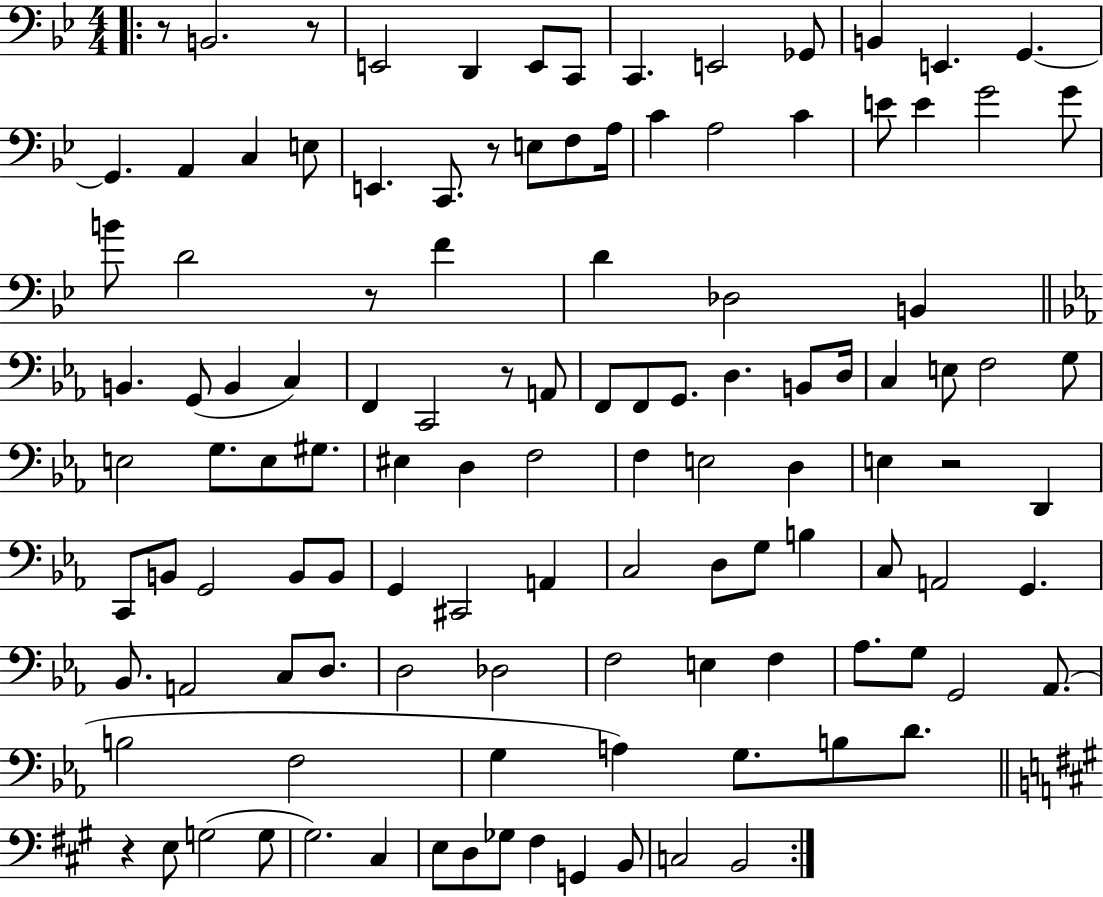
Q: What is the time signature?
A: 4/4